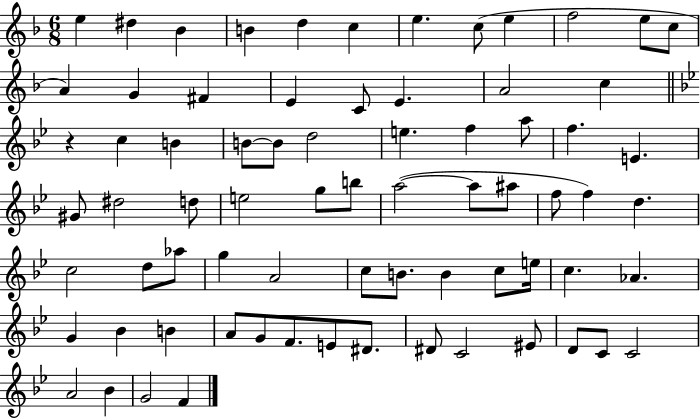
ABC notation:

X:1
T:
M:6/8
L:1/8
K:F
e2 ^d2 B2 | =B2 d2 c2 | e3 (c e2 | f4 e c |
A2) G2 ^F2 | E2 C E3 | A4 c2 ||
K:Bb
z2 c2 =B2 | =B- =B d4 | =e3 f2 a | f3 =E3 |
^G ^d4 =d | =e4 g =b | (a4- a ^a | f f2) d3 |
c4 d _a | g2 A4 | c =B3/2 =B2 c =e/2 | c3 _A3 |
G2 B2 =B2 | A G F3/2 =E ^D3/2 | ^D C4 ^E | D C C4 |
A4 B2 | G4 F2 |]